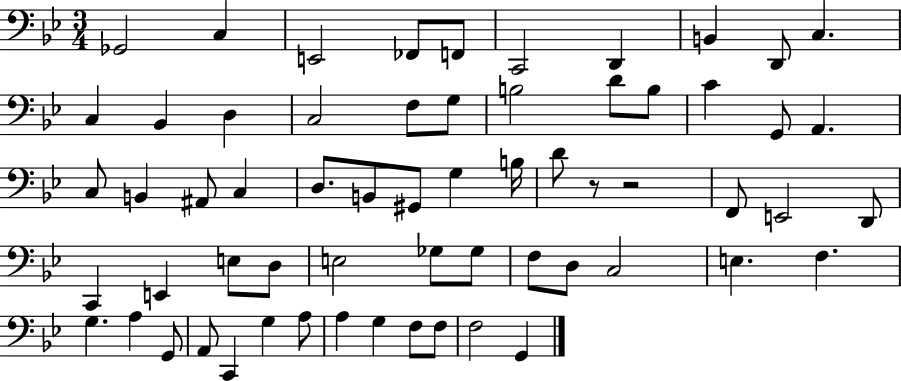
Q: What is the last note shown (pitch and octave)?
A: G2